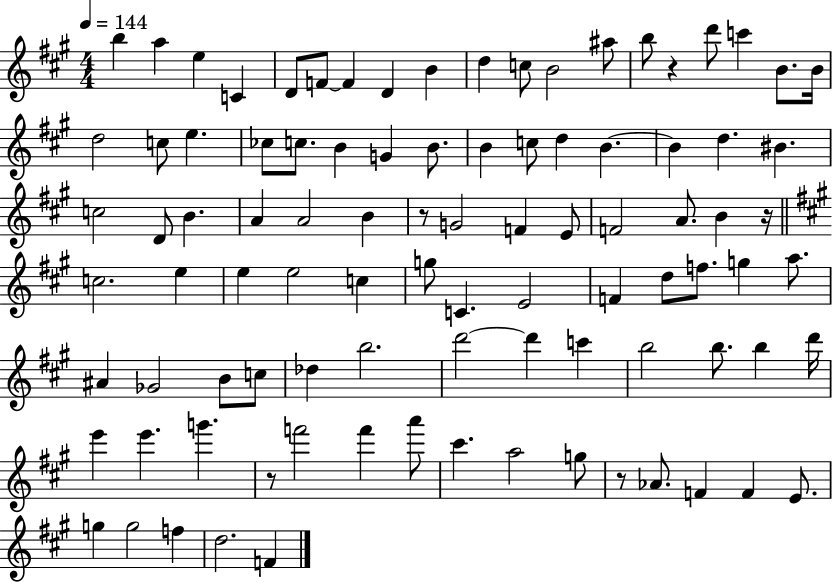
{
  \clef treble
  \numericTimeSignature
  \time 4/4
  \key a \major
  \tempo 4 = 144
  b''4 a''4 e''4 c'4 | d'8 f'8~ f'4 d'4 b'4 | d''4 c''8 b'2 ais''8 | b''8 r4 d'''8 c'''4 b'8. b'16 | \break d''2 c''8 e''4. | ces''8 c''8. b'4 g'4 b'8. | b'4 c''8 d''4 b'4.~ | b'4 d''4. bis'4. | \break c''2 d'8 b'4. | a'4 a'2 b'4 | r8 g'2 f'4 e'8 | f'2 a'8. b'4 r16 | \break \bar "||" \break \key a \major c''2. e''4 | e''4 e''2 c''4 | g''8 c'4. e'2 | f'4 d''8 f''8. g''4 a''8. | \break ais'4 ges'2 b'8 c''8 | des''4 b''2. | d'''2~ d'''4 c'''4 | b''2 b''8. b''4 d'''16 | \break e'''4 e'''4. g'''4. | r8 f'''2 f'''4 a'''8 | cis'''4. a''2 g''8 | r8 aes'8. f'4 f'4 e'8. | \break g''4 g''2 f''4 | d''2. f'4 | \bar "|."
}